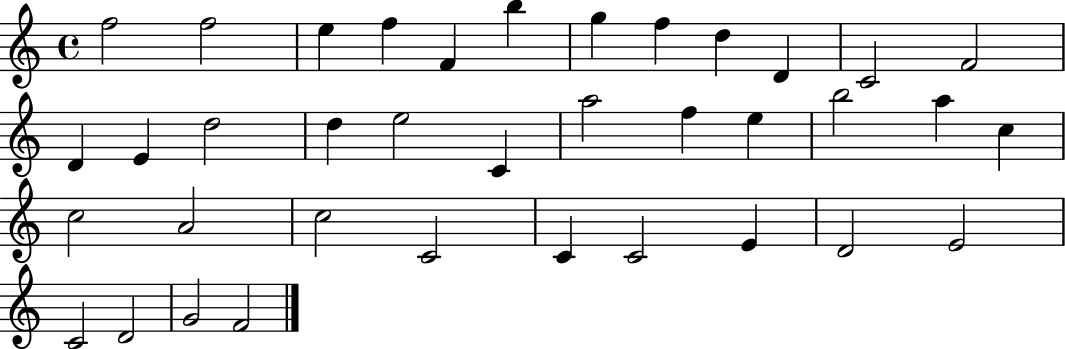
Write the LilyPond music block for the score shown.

{
  \clef treble
  \time 4/4
  \defaultTimeSignature
  \key c \major
  f''2 f''2 | e''4 f''4 f'4 b''4 | g''4 f''4 d''4 d'4 | c'2 f'2 | \break d'4 e'4 d''2 | d''4 e''2 c'4 | a''2 f''4 e''4 | b''2 a''4 c''4 | \break c''2 a'2 | c''2 c'2 | c'4 c'2 e'4 | d'2 e'2 | \break c'2 d'2 | g'2 f'2 | \bar "|."
}